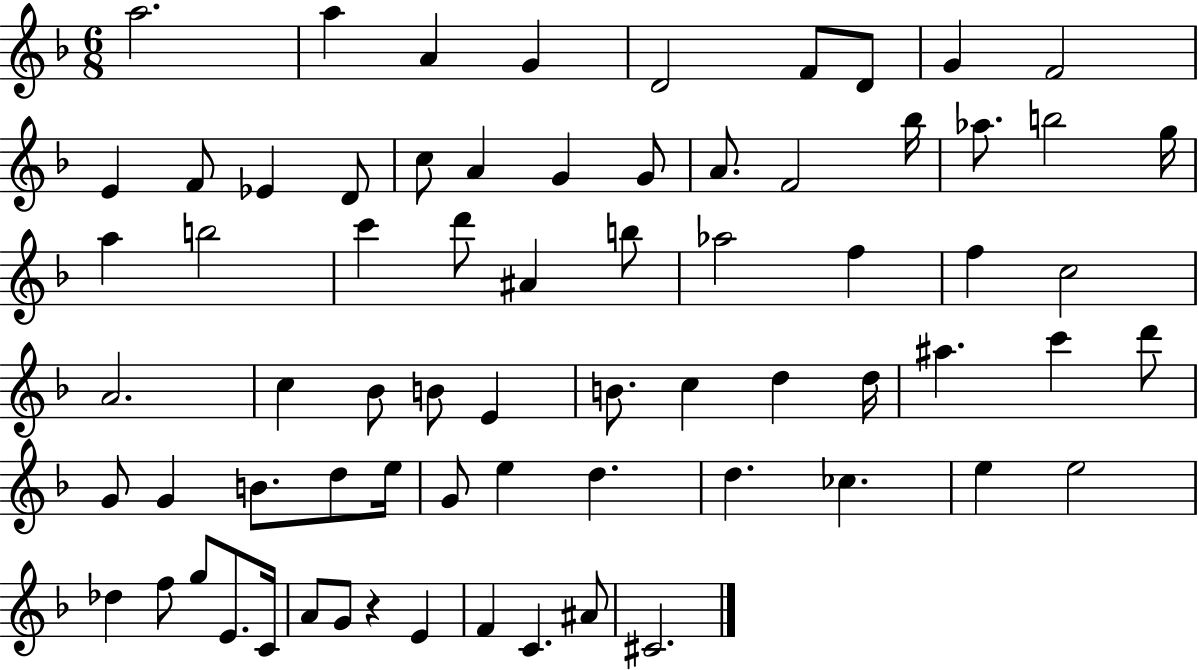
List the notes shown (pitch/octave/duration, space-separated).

A5/h. A5/q A4/q G4/q D4/h F4/e D4/e G4/q F4/h E4/q F4/e Eb4/q D4/e C5/e A4/q G4/q G4/e A4/e. F4/h Bb5/s Ab5/e. B5/h G5/s A5/q B5/h C6/q D6/e A#4/q B5/e Ab5/h F5/q F5/q C5/h A4/h. C5/q Bb4/e B4/e E4/q B4/e. C5/q D5/q D5/s A#5/q. C6/q D6/e G4/e G4/q B4/e. D5/e E5/s G4/e E5/q D5/q. D5/q. Cb5/q. E5/q E5/h Db5/q F5/e G5/e E4/e. C4/s A4/e G4/e R/q E4/q F4/q C4/q. A#4/e C#4/h.